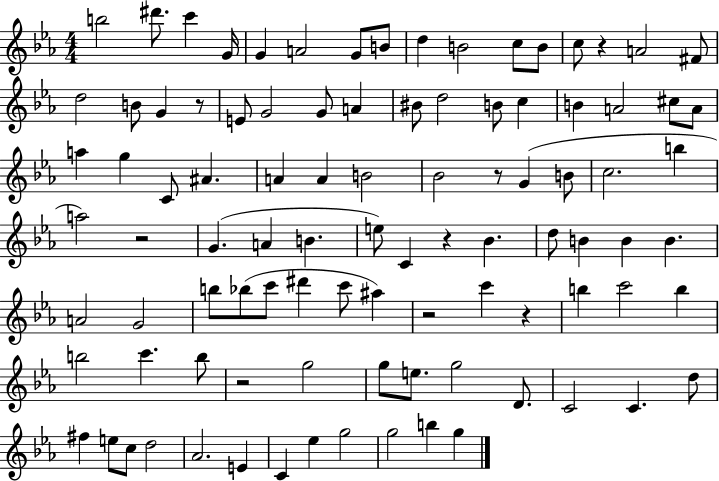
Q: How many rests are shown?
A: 8